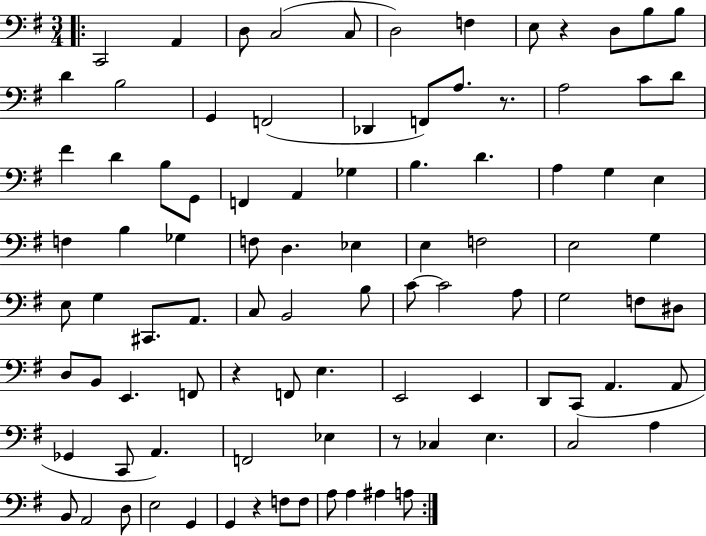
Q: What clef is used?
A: bass